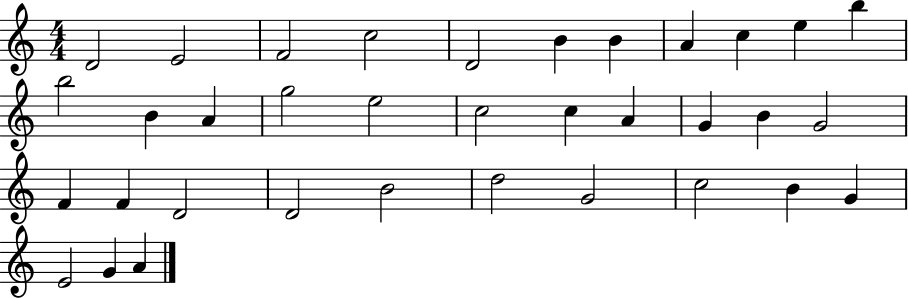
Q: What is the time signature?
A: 4/4